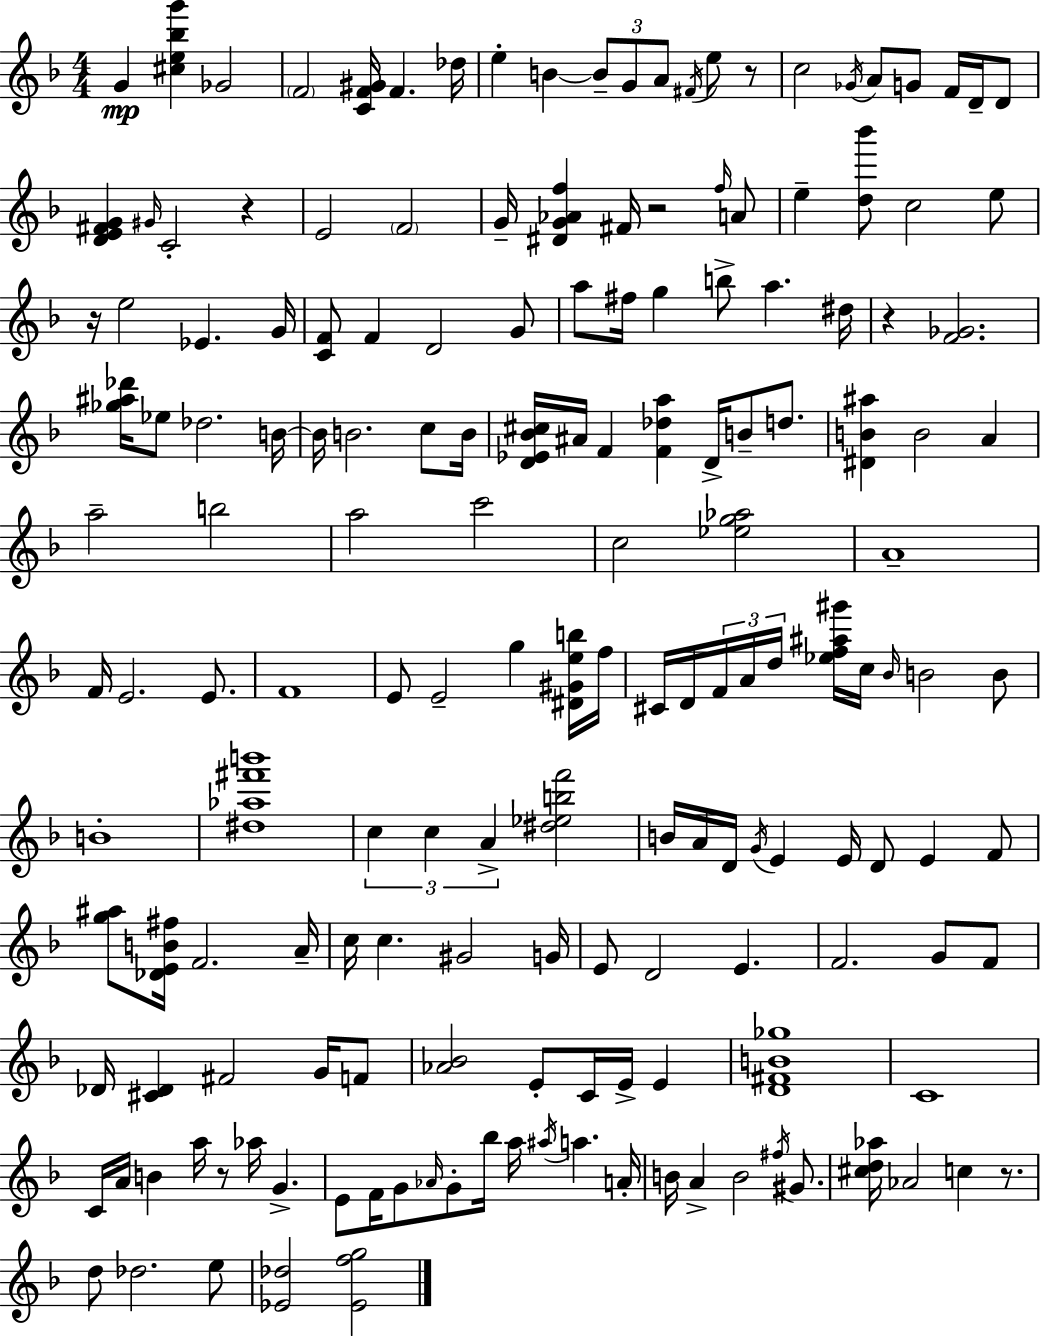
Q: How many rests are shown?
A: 7